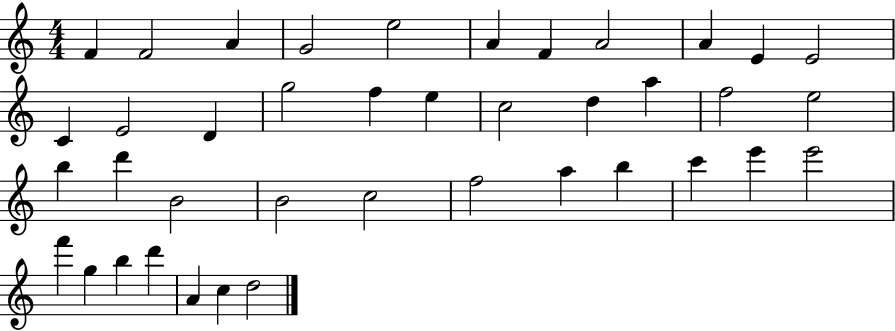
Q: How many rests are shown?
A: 0